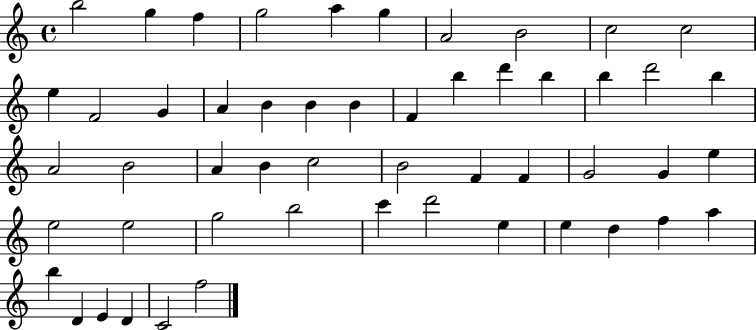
B5/h G5/q F5/q G5/h A5/q G5/q A4/h B4/h C5/h C5/h E5/q F4/h G4/q A4/q B4/q B4/q B4/q F4/q B5/q D6/q B5/q B5/q D6/h B5/q A4/h B4/h A4/q B4/q C5/h B4/h F4/q F4/q G4/h G4/q E5/q E5/h E5/h G5/h B5/h C6/q D6/h E5/q E5/q D5/q F5/q A5/q B5/q D4/q E4/q D4/q C4/h F5/h